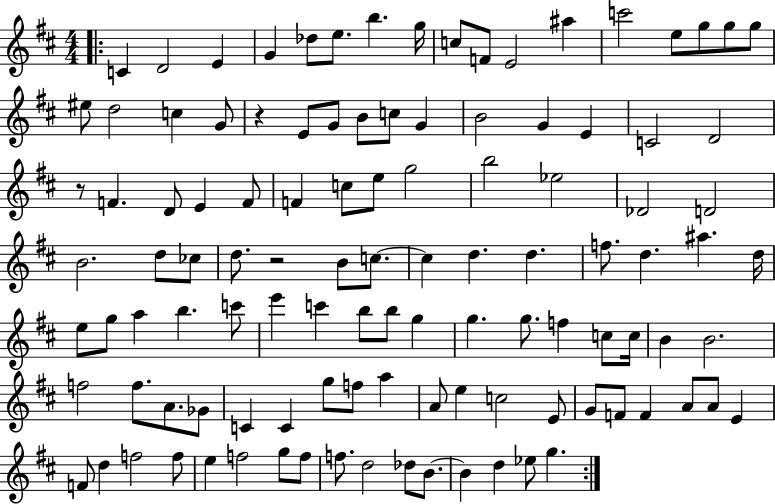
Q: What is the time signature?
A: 4/4